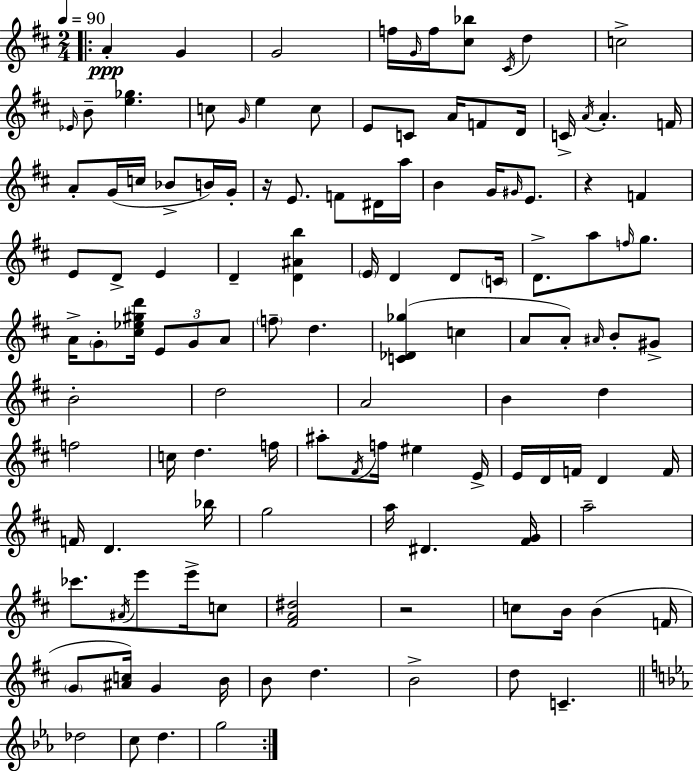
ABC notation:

X:1
T:
M:2/4
L:1/8
Q:1/4=90
K:D
|: !ppp!.A2 G2 | G4 | =f/2 {G/2} =f/2 [c_b] {/C/2} d2 | !accent!=c4 |
{_E/2} !tenuto!B [=e_g]3 | =c {G/2} e2 =c | E =C A/2 =F D/2 | !accent!=C/2 {/A/2} .A3 =F/2 |
.A (G/2 =c/2 !accent!_B =B/2) .G/2 | z/2 E3/2 =F ^D/2 a/2 | B2 G/2 {^G/2} E3/2 | z2 =F2 |
E !accent!D E2 | !tenuto!D2 [D^Ab]2 | E/2 D2 D =C/2 | !accent!D3/2 a {=f/2} g3/2 |
!accent!A/2 .G [c_e^gd']/2 (3=E =G A | !tenuto!=f d3 | ([=C_D_g]2 =c2 | A .A) {^A/2} .B !accent!^G |
.B4 | d4 | A4 | B2 d2 |
=f4 | =c/2 d3 =f/2 | .^a {/F/2} =f/2 ^e2 !accent!=E/2 | E/2 D/2 =F/2 D2 =F/2 |
=F/2 D3 _b/2 | g4 | a/2 ^D3 [FG]/2 | !tenuto!a4 |
_c'3/2 {/^A/2} e' !accent!e'/2 =c | [FA^d]4 | z4 | =c B/2 (B2 =F/2 |
G [^A=c]/2) G2 B/2 | B d3 | !accent!B4 | d !tenuto!=C3 ||
K:Eb
_d4 | c d3 | g4 :|